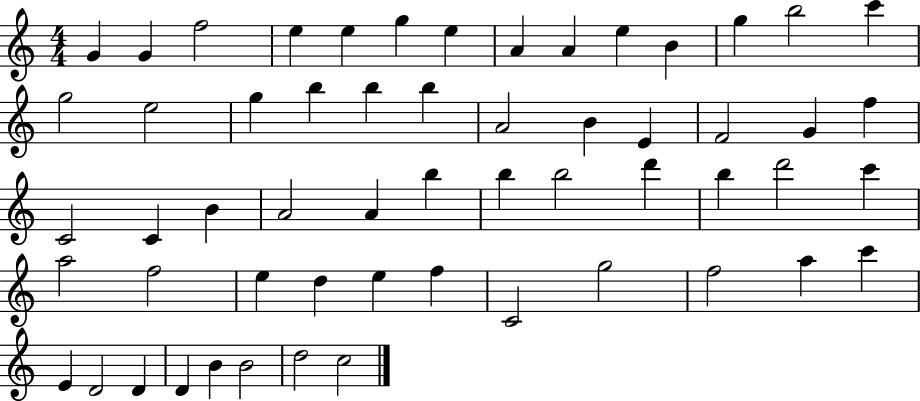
X:1
T:
M:4/4
L:1/8
K:C
G2 G2 f4 | e2 e2 g2 e2 | A2 A2 e2 B2 | g2 b4 c'2 |
g4 e4 | g2 b2 b2 b2 | A4 B2 E2 | F4 G2 f2 |
C4 C2 B2 | A4 A2 b2 | b2 b4 d'2 | b2 d'4 c'2 |
a4 f4 | e2 d2 e2 f2 | C4 g4 | f4 a2 c'2 |
E2 D4 D2 | D2 B2 B4 | d4 c4 |]